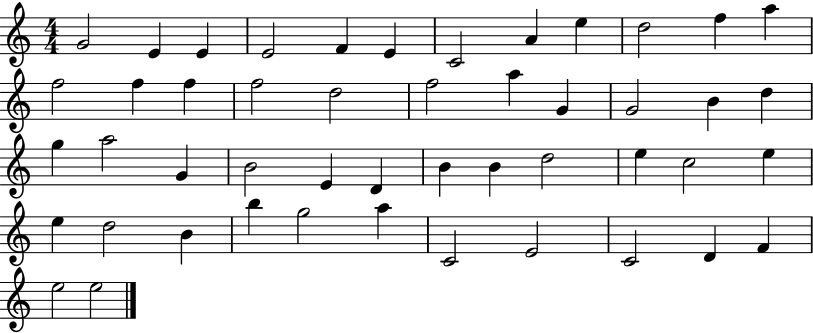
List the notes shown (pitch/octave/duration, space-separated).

G4/h E4/q E4/q E4/h F4/q E4/q C4/h A4/q E5/q D5/h F5/q A5/q F5/h F5/q F5/q F5/h D5/h F5/h A5/q G4/q G4/h B4/q D5/q G5/q A5/h G4/q B4/h E4/q D4/q B4/q B4/q D5/h E5/q C5/h E5/q E5/q D5/h B4/q B5/q G5/h A5/q C4/h E4/h C4/h D4/q F4/q E5/h E5/h